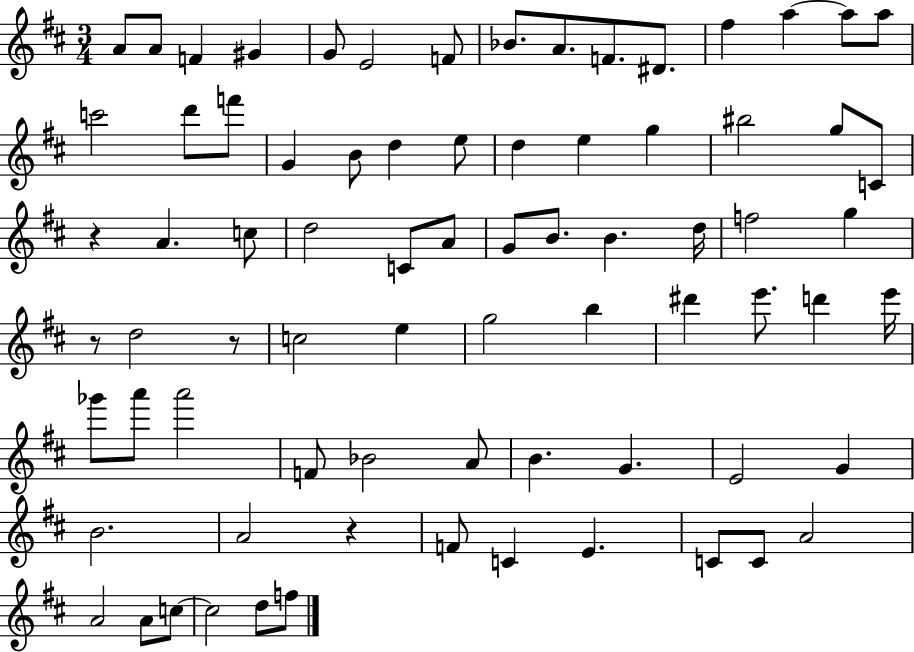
{
  \clef treble
  \numericTimeSignature
  \time 3/4
  \key d \major
  a'8 a'8 f'4 gis'4 | g'8 e'2 f'8 | bes'8. a'8. f'8. dis'8. | fis''4 a''4~ a''8 a''8 | \break c'''2 d'''8 f'''8 | g'4 b'8 d''4 e''8 | d''4 e''4 g''4 | bis''2 g''8 c'8 | \break r4 a'4. c''8 | d''2 c'8 a'8 | g'8 b'8. b'4. d''16 | f''2 g''4 | \break r8 d''2 r8 | c''2 e''4 | g''2 b''4 | dis'''4 e'''8. d'''4 e'''16 | \break ges'''8 a'''8 a'''2 | f'8 bes'2 a'8 | b'4. g'4. | e'2 g'4 | \break b'2. | a'2 r4 | f'8 c'4 e'4. | c'8 c'8 a'2 | \break a'2 a'8 c''8~ | c''2 d''8 f''8 | \bar "|."
}